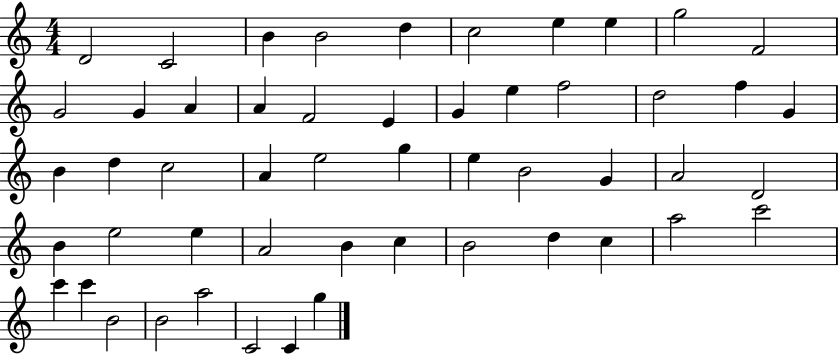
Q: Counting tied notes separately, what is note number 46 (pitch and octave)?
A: C6